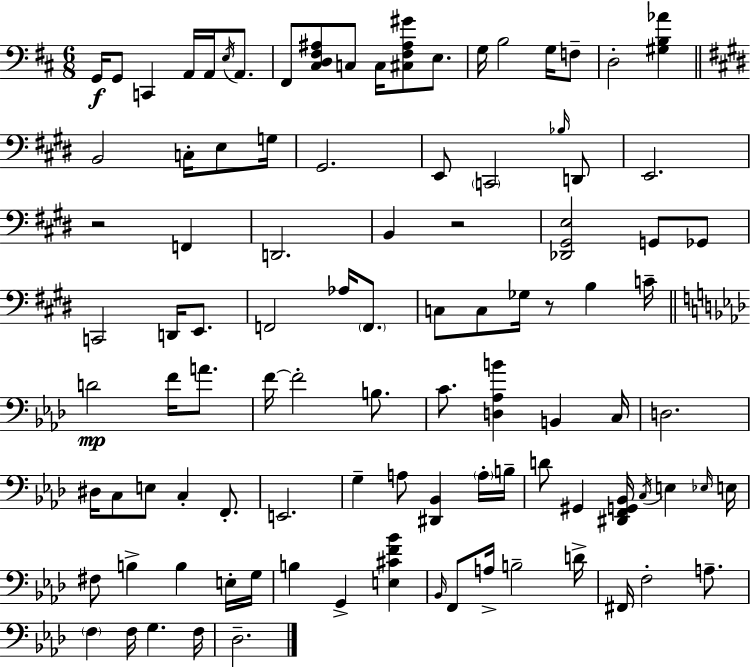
X:1
T:
M:6/8
L:1/8
K:D clef=bass
!f!G,,/2 G,, =C,,2 A,,/2 A,,/2 {/E,/2} A,,3/2 | F,, [C,D,F,^A,] =C, =C,/2 [^C,F,^A,^G] E,3/2 | G,/2 B,4 G,/2 !tenuto!=F, | .D,4 [^G,B,_A]2 ||
K:E clef=bass
B,,4 .=C,/2 E, =G,/2 | G,,6 | E,, =C,,4 {_B,/2} =D,, | E,,6 |
z4 =F,,2 | =D,,6 | B,,2 z4 | [_D,,G,,E,]4 =G,, _G,, |
=C,,4 =D,,/2 E,,3/2 | =F,,4 _A,/2 =F,,3/2 | =C, =C, _G,/2 z B,2 !tenuto!=C/2 ||
K:Fm clef=bass
!mp!=D4 F/2 =A3/2 | F/2- .F4 =B,3/2 | C3/2 [=D,A,=B]2 =B,,2 C,/2 | =D,6 |
^D,/2 C, =E, .C,2 .F,,3/2 | =E,,6 | !tenuto!G,2 =A, [^D,,B,,]2 .=A,/2 !tenuto!=B,/2 | =D ^G,,2 [^D,,F,,=G,,B,,]/2 {/C,/2} =E,2 {_E,/2} =E,/2 |
^F, !accent!=B,2 =B,2 .=E,/2 G,/2 | =B,2 !accent!G,,2 [=E,^CF_B]2 | {B,,/2} F,, !accent!=A,/2 !tenuto!=B,4 !accent!=D/2 | ^F,,/2 .=F,4 !tenuto!=A,3/2 |
F,2 F,/2 G,3 F,/2 | !tenuto!D,6 |]